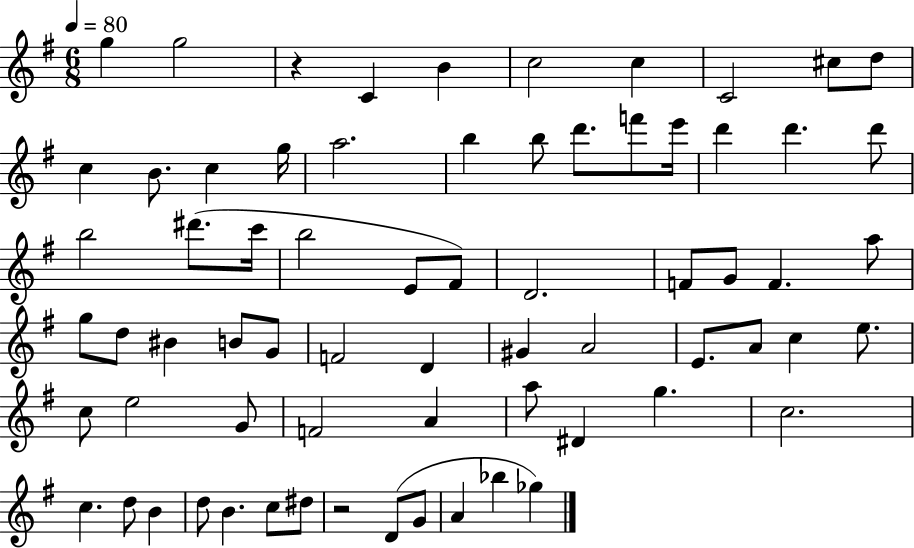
G5/q G5/h R/q C4/q B4/q C5/h C5/q C4/h C#5/e D5/e C5/q B4/e. C5/q G5/s A5/h. B5/q B5/e D6/e. F6/e E6/s D6/q D6/q. D6/e B5/h D#6/e. C6/s B5/h E4/e F#4/e D4/h. F4/e G4/e F4/q. A5/e G5/e D5/e B#4/q B4/e G4/e F4/h D4/q G#4/q A4/h E4/e. A4/e C5/q E5/e. C5/e E5/h G4/e F4/h A4/q A5/e D#4/q G5/q. C5/h. C5/q. D5/e B4/q D5/e B4/q. C5/e D#5/e R/h D4/e G4/e A4/q Bb5/q Gb5/q